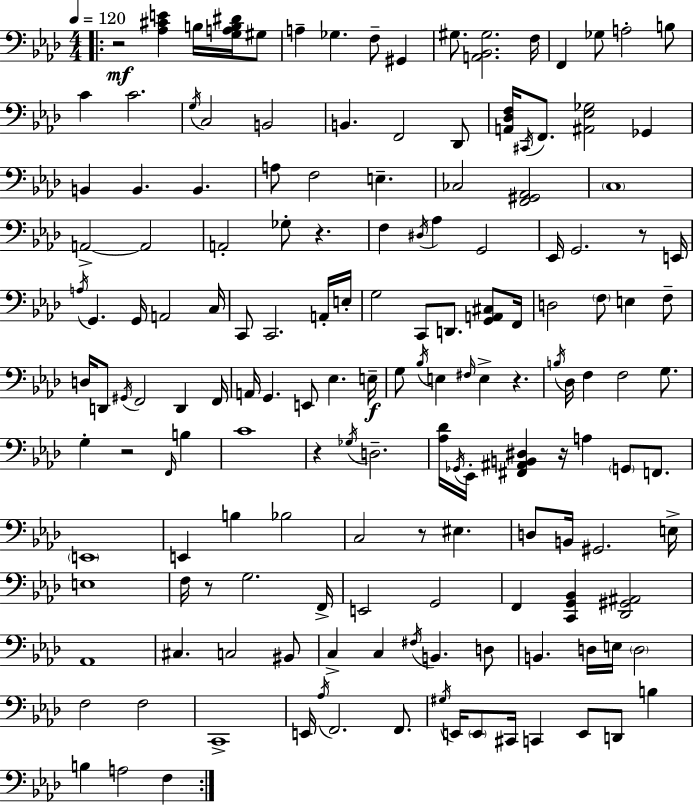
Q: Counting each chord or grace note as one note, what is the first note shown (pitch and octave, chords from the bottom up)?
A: [Ab3,C#4,E4]